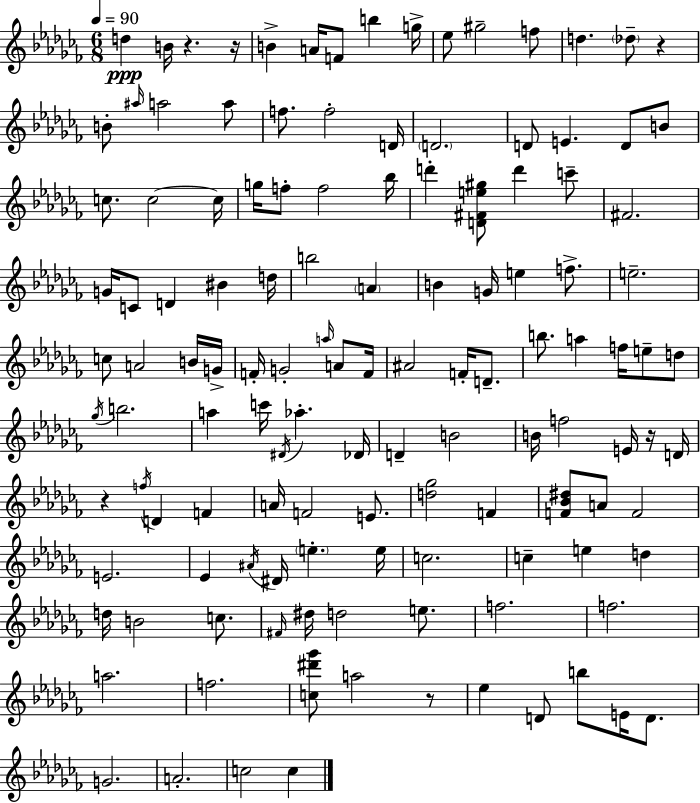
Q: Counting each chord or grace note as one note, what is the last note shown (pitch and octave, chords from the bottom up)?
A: C5